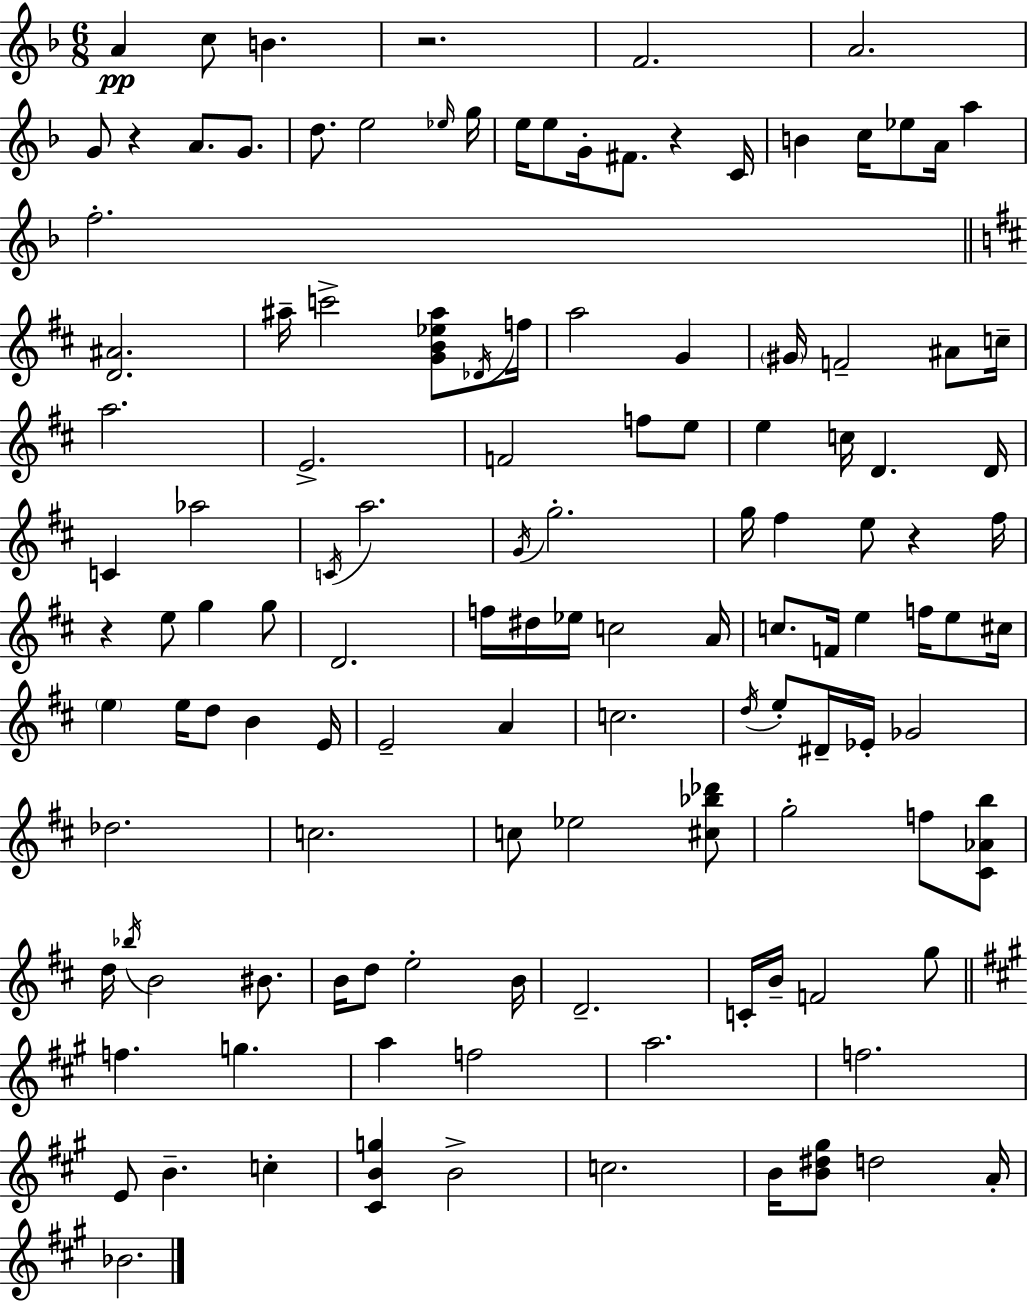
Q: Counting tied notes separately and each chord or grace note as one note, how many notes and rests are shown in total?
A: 125